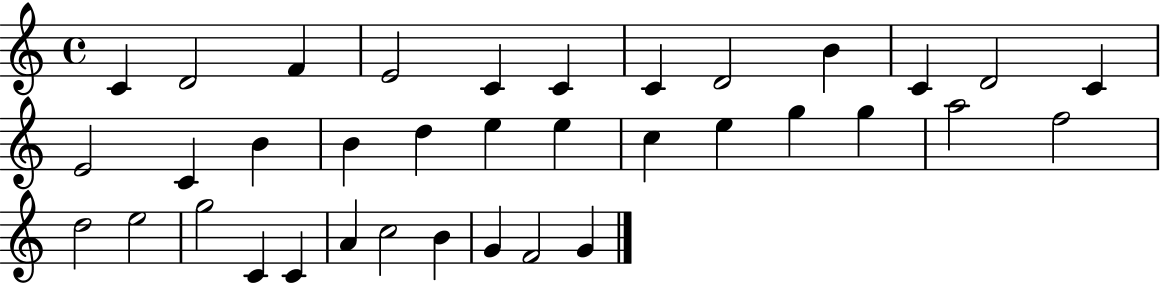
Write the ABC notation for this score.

X:1
T:
M:C
L:1/8
K:C
C2 D4 F2 | E4 C2 C2 | C2 D4 B2 | C2 D4 C2 |
E4 C2 B2 | B2 d2 e2 e2 | c2 e2 g2 g2 | a4 f4 |
d4 e4 | g4 C2 C2 | A2 c4 B2 | G2 F4 G2 |]